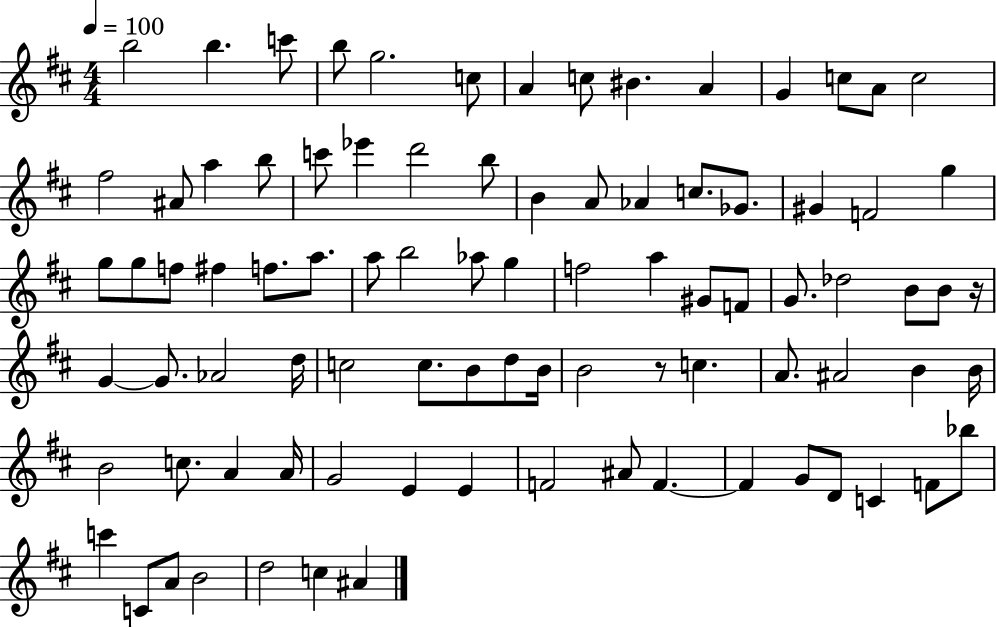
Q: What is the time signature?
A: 4/4